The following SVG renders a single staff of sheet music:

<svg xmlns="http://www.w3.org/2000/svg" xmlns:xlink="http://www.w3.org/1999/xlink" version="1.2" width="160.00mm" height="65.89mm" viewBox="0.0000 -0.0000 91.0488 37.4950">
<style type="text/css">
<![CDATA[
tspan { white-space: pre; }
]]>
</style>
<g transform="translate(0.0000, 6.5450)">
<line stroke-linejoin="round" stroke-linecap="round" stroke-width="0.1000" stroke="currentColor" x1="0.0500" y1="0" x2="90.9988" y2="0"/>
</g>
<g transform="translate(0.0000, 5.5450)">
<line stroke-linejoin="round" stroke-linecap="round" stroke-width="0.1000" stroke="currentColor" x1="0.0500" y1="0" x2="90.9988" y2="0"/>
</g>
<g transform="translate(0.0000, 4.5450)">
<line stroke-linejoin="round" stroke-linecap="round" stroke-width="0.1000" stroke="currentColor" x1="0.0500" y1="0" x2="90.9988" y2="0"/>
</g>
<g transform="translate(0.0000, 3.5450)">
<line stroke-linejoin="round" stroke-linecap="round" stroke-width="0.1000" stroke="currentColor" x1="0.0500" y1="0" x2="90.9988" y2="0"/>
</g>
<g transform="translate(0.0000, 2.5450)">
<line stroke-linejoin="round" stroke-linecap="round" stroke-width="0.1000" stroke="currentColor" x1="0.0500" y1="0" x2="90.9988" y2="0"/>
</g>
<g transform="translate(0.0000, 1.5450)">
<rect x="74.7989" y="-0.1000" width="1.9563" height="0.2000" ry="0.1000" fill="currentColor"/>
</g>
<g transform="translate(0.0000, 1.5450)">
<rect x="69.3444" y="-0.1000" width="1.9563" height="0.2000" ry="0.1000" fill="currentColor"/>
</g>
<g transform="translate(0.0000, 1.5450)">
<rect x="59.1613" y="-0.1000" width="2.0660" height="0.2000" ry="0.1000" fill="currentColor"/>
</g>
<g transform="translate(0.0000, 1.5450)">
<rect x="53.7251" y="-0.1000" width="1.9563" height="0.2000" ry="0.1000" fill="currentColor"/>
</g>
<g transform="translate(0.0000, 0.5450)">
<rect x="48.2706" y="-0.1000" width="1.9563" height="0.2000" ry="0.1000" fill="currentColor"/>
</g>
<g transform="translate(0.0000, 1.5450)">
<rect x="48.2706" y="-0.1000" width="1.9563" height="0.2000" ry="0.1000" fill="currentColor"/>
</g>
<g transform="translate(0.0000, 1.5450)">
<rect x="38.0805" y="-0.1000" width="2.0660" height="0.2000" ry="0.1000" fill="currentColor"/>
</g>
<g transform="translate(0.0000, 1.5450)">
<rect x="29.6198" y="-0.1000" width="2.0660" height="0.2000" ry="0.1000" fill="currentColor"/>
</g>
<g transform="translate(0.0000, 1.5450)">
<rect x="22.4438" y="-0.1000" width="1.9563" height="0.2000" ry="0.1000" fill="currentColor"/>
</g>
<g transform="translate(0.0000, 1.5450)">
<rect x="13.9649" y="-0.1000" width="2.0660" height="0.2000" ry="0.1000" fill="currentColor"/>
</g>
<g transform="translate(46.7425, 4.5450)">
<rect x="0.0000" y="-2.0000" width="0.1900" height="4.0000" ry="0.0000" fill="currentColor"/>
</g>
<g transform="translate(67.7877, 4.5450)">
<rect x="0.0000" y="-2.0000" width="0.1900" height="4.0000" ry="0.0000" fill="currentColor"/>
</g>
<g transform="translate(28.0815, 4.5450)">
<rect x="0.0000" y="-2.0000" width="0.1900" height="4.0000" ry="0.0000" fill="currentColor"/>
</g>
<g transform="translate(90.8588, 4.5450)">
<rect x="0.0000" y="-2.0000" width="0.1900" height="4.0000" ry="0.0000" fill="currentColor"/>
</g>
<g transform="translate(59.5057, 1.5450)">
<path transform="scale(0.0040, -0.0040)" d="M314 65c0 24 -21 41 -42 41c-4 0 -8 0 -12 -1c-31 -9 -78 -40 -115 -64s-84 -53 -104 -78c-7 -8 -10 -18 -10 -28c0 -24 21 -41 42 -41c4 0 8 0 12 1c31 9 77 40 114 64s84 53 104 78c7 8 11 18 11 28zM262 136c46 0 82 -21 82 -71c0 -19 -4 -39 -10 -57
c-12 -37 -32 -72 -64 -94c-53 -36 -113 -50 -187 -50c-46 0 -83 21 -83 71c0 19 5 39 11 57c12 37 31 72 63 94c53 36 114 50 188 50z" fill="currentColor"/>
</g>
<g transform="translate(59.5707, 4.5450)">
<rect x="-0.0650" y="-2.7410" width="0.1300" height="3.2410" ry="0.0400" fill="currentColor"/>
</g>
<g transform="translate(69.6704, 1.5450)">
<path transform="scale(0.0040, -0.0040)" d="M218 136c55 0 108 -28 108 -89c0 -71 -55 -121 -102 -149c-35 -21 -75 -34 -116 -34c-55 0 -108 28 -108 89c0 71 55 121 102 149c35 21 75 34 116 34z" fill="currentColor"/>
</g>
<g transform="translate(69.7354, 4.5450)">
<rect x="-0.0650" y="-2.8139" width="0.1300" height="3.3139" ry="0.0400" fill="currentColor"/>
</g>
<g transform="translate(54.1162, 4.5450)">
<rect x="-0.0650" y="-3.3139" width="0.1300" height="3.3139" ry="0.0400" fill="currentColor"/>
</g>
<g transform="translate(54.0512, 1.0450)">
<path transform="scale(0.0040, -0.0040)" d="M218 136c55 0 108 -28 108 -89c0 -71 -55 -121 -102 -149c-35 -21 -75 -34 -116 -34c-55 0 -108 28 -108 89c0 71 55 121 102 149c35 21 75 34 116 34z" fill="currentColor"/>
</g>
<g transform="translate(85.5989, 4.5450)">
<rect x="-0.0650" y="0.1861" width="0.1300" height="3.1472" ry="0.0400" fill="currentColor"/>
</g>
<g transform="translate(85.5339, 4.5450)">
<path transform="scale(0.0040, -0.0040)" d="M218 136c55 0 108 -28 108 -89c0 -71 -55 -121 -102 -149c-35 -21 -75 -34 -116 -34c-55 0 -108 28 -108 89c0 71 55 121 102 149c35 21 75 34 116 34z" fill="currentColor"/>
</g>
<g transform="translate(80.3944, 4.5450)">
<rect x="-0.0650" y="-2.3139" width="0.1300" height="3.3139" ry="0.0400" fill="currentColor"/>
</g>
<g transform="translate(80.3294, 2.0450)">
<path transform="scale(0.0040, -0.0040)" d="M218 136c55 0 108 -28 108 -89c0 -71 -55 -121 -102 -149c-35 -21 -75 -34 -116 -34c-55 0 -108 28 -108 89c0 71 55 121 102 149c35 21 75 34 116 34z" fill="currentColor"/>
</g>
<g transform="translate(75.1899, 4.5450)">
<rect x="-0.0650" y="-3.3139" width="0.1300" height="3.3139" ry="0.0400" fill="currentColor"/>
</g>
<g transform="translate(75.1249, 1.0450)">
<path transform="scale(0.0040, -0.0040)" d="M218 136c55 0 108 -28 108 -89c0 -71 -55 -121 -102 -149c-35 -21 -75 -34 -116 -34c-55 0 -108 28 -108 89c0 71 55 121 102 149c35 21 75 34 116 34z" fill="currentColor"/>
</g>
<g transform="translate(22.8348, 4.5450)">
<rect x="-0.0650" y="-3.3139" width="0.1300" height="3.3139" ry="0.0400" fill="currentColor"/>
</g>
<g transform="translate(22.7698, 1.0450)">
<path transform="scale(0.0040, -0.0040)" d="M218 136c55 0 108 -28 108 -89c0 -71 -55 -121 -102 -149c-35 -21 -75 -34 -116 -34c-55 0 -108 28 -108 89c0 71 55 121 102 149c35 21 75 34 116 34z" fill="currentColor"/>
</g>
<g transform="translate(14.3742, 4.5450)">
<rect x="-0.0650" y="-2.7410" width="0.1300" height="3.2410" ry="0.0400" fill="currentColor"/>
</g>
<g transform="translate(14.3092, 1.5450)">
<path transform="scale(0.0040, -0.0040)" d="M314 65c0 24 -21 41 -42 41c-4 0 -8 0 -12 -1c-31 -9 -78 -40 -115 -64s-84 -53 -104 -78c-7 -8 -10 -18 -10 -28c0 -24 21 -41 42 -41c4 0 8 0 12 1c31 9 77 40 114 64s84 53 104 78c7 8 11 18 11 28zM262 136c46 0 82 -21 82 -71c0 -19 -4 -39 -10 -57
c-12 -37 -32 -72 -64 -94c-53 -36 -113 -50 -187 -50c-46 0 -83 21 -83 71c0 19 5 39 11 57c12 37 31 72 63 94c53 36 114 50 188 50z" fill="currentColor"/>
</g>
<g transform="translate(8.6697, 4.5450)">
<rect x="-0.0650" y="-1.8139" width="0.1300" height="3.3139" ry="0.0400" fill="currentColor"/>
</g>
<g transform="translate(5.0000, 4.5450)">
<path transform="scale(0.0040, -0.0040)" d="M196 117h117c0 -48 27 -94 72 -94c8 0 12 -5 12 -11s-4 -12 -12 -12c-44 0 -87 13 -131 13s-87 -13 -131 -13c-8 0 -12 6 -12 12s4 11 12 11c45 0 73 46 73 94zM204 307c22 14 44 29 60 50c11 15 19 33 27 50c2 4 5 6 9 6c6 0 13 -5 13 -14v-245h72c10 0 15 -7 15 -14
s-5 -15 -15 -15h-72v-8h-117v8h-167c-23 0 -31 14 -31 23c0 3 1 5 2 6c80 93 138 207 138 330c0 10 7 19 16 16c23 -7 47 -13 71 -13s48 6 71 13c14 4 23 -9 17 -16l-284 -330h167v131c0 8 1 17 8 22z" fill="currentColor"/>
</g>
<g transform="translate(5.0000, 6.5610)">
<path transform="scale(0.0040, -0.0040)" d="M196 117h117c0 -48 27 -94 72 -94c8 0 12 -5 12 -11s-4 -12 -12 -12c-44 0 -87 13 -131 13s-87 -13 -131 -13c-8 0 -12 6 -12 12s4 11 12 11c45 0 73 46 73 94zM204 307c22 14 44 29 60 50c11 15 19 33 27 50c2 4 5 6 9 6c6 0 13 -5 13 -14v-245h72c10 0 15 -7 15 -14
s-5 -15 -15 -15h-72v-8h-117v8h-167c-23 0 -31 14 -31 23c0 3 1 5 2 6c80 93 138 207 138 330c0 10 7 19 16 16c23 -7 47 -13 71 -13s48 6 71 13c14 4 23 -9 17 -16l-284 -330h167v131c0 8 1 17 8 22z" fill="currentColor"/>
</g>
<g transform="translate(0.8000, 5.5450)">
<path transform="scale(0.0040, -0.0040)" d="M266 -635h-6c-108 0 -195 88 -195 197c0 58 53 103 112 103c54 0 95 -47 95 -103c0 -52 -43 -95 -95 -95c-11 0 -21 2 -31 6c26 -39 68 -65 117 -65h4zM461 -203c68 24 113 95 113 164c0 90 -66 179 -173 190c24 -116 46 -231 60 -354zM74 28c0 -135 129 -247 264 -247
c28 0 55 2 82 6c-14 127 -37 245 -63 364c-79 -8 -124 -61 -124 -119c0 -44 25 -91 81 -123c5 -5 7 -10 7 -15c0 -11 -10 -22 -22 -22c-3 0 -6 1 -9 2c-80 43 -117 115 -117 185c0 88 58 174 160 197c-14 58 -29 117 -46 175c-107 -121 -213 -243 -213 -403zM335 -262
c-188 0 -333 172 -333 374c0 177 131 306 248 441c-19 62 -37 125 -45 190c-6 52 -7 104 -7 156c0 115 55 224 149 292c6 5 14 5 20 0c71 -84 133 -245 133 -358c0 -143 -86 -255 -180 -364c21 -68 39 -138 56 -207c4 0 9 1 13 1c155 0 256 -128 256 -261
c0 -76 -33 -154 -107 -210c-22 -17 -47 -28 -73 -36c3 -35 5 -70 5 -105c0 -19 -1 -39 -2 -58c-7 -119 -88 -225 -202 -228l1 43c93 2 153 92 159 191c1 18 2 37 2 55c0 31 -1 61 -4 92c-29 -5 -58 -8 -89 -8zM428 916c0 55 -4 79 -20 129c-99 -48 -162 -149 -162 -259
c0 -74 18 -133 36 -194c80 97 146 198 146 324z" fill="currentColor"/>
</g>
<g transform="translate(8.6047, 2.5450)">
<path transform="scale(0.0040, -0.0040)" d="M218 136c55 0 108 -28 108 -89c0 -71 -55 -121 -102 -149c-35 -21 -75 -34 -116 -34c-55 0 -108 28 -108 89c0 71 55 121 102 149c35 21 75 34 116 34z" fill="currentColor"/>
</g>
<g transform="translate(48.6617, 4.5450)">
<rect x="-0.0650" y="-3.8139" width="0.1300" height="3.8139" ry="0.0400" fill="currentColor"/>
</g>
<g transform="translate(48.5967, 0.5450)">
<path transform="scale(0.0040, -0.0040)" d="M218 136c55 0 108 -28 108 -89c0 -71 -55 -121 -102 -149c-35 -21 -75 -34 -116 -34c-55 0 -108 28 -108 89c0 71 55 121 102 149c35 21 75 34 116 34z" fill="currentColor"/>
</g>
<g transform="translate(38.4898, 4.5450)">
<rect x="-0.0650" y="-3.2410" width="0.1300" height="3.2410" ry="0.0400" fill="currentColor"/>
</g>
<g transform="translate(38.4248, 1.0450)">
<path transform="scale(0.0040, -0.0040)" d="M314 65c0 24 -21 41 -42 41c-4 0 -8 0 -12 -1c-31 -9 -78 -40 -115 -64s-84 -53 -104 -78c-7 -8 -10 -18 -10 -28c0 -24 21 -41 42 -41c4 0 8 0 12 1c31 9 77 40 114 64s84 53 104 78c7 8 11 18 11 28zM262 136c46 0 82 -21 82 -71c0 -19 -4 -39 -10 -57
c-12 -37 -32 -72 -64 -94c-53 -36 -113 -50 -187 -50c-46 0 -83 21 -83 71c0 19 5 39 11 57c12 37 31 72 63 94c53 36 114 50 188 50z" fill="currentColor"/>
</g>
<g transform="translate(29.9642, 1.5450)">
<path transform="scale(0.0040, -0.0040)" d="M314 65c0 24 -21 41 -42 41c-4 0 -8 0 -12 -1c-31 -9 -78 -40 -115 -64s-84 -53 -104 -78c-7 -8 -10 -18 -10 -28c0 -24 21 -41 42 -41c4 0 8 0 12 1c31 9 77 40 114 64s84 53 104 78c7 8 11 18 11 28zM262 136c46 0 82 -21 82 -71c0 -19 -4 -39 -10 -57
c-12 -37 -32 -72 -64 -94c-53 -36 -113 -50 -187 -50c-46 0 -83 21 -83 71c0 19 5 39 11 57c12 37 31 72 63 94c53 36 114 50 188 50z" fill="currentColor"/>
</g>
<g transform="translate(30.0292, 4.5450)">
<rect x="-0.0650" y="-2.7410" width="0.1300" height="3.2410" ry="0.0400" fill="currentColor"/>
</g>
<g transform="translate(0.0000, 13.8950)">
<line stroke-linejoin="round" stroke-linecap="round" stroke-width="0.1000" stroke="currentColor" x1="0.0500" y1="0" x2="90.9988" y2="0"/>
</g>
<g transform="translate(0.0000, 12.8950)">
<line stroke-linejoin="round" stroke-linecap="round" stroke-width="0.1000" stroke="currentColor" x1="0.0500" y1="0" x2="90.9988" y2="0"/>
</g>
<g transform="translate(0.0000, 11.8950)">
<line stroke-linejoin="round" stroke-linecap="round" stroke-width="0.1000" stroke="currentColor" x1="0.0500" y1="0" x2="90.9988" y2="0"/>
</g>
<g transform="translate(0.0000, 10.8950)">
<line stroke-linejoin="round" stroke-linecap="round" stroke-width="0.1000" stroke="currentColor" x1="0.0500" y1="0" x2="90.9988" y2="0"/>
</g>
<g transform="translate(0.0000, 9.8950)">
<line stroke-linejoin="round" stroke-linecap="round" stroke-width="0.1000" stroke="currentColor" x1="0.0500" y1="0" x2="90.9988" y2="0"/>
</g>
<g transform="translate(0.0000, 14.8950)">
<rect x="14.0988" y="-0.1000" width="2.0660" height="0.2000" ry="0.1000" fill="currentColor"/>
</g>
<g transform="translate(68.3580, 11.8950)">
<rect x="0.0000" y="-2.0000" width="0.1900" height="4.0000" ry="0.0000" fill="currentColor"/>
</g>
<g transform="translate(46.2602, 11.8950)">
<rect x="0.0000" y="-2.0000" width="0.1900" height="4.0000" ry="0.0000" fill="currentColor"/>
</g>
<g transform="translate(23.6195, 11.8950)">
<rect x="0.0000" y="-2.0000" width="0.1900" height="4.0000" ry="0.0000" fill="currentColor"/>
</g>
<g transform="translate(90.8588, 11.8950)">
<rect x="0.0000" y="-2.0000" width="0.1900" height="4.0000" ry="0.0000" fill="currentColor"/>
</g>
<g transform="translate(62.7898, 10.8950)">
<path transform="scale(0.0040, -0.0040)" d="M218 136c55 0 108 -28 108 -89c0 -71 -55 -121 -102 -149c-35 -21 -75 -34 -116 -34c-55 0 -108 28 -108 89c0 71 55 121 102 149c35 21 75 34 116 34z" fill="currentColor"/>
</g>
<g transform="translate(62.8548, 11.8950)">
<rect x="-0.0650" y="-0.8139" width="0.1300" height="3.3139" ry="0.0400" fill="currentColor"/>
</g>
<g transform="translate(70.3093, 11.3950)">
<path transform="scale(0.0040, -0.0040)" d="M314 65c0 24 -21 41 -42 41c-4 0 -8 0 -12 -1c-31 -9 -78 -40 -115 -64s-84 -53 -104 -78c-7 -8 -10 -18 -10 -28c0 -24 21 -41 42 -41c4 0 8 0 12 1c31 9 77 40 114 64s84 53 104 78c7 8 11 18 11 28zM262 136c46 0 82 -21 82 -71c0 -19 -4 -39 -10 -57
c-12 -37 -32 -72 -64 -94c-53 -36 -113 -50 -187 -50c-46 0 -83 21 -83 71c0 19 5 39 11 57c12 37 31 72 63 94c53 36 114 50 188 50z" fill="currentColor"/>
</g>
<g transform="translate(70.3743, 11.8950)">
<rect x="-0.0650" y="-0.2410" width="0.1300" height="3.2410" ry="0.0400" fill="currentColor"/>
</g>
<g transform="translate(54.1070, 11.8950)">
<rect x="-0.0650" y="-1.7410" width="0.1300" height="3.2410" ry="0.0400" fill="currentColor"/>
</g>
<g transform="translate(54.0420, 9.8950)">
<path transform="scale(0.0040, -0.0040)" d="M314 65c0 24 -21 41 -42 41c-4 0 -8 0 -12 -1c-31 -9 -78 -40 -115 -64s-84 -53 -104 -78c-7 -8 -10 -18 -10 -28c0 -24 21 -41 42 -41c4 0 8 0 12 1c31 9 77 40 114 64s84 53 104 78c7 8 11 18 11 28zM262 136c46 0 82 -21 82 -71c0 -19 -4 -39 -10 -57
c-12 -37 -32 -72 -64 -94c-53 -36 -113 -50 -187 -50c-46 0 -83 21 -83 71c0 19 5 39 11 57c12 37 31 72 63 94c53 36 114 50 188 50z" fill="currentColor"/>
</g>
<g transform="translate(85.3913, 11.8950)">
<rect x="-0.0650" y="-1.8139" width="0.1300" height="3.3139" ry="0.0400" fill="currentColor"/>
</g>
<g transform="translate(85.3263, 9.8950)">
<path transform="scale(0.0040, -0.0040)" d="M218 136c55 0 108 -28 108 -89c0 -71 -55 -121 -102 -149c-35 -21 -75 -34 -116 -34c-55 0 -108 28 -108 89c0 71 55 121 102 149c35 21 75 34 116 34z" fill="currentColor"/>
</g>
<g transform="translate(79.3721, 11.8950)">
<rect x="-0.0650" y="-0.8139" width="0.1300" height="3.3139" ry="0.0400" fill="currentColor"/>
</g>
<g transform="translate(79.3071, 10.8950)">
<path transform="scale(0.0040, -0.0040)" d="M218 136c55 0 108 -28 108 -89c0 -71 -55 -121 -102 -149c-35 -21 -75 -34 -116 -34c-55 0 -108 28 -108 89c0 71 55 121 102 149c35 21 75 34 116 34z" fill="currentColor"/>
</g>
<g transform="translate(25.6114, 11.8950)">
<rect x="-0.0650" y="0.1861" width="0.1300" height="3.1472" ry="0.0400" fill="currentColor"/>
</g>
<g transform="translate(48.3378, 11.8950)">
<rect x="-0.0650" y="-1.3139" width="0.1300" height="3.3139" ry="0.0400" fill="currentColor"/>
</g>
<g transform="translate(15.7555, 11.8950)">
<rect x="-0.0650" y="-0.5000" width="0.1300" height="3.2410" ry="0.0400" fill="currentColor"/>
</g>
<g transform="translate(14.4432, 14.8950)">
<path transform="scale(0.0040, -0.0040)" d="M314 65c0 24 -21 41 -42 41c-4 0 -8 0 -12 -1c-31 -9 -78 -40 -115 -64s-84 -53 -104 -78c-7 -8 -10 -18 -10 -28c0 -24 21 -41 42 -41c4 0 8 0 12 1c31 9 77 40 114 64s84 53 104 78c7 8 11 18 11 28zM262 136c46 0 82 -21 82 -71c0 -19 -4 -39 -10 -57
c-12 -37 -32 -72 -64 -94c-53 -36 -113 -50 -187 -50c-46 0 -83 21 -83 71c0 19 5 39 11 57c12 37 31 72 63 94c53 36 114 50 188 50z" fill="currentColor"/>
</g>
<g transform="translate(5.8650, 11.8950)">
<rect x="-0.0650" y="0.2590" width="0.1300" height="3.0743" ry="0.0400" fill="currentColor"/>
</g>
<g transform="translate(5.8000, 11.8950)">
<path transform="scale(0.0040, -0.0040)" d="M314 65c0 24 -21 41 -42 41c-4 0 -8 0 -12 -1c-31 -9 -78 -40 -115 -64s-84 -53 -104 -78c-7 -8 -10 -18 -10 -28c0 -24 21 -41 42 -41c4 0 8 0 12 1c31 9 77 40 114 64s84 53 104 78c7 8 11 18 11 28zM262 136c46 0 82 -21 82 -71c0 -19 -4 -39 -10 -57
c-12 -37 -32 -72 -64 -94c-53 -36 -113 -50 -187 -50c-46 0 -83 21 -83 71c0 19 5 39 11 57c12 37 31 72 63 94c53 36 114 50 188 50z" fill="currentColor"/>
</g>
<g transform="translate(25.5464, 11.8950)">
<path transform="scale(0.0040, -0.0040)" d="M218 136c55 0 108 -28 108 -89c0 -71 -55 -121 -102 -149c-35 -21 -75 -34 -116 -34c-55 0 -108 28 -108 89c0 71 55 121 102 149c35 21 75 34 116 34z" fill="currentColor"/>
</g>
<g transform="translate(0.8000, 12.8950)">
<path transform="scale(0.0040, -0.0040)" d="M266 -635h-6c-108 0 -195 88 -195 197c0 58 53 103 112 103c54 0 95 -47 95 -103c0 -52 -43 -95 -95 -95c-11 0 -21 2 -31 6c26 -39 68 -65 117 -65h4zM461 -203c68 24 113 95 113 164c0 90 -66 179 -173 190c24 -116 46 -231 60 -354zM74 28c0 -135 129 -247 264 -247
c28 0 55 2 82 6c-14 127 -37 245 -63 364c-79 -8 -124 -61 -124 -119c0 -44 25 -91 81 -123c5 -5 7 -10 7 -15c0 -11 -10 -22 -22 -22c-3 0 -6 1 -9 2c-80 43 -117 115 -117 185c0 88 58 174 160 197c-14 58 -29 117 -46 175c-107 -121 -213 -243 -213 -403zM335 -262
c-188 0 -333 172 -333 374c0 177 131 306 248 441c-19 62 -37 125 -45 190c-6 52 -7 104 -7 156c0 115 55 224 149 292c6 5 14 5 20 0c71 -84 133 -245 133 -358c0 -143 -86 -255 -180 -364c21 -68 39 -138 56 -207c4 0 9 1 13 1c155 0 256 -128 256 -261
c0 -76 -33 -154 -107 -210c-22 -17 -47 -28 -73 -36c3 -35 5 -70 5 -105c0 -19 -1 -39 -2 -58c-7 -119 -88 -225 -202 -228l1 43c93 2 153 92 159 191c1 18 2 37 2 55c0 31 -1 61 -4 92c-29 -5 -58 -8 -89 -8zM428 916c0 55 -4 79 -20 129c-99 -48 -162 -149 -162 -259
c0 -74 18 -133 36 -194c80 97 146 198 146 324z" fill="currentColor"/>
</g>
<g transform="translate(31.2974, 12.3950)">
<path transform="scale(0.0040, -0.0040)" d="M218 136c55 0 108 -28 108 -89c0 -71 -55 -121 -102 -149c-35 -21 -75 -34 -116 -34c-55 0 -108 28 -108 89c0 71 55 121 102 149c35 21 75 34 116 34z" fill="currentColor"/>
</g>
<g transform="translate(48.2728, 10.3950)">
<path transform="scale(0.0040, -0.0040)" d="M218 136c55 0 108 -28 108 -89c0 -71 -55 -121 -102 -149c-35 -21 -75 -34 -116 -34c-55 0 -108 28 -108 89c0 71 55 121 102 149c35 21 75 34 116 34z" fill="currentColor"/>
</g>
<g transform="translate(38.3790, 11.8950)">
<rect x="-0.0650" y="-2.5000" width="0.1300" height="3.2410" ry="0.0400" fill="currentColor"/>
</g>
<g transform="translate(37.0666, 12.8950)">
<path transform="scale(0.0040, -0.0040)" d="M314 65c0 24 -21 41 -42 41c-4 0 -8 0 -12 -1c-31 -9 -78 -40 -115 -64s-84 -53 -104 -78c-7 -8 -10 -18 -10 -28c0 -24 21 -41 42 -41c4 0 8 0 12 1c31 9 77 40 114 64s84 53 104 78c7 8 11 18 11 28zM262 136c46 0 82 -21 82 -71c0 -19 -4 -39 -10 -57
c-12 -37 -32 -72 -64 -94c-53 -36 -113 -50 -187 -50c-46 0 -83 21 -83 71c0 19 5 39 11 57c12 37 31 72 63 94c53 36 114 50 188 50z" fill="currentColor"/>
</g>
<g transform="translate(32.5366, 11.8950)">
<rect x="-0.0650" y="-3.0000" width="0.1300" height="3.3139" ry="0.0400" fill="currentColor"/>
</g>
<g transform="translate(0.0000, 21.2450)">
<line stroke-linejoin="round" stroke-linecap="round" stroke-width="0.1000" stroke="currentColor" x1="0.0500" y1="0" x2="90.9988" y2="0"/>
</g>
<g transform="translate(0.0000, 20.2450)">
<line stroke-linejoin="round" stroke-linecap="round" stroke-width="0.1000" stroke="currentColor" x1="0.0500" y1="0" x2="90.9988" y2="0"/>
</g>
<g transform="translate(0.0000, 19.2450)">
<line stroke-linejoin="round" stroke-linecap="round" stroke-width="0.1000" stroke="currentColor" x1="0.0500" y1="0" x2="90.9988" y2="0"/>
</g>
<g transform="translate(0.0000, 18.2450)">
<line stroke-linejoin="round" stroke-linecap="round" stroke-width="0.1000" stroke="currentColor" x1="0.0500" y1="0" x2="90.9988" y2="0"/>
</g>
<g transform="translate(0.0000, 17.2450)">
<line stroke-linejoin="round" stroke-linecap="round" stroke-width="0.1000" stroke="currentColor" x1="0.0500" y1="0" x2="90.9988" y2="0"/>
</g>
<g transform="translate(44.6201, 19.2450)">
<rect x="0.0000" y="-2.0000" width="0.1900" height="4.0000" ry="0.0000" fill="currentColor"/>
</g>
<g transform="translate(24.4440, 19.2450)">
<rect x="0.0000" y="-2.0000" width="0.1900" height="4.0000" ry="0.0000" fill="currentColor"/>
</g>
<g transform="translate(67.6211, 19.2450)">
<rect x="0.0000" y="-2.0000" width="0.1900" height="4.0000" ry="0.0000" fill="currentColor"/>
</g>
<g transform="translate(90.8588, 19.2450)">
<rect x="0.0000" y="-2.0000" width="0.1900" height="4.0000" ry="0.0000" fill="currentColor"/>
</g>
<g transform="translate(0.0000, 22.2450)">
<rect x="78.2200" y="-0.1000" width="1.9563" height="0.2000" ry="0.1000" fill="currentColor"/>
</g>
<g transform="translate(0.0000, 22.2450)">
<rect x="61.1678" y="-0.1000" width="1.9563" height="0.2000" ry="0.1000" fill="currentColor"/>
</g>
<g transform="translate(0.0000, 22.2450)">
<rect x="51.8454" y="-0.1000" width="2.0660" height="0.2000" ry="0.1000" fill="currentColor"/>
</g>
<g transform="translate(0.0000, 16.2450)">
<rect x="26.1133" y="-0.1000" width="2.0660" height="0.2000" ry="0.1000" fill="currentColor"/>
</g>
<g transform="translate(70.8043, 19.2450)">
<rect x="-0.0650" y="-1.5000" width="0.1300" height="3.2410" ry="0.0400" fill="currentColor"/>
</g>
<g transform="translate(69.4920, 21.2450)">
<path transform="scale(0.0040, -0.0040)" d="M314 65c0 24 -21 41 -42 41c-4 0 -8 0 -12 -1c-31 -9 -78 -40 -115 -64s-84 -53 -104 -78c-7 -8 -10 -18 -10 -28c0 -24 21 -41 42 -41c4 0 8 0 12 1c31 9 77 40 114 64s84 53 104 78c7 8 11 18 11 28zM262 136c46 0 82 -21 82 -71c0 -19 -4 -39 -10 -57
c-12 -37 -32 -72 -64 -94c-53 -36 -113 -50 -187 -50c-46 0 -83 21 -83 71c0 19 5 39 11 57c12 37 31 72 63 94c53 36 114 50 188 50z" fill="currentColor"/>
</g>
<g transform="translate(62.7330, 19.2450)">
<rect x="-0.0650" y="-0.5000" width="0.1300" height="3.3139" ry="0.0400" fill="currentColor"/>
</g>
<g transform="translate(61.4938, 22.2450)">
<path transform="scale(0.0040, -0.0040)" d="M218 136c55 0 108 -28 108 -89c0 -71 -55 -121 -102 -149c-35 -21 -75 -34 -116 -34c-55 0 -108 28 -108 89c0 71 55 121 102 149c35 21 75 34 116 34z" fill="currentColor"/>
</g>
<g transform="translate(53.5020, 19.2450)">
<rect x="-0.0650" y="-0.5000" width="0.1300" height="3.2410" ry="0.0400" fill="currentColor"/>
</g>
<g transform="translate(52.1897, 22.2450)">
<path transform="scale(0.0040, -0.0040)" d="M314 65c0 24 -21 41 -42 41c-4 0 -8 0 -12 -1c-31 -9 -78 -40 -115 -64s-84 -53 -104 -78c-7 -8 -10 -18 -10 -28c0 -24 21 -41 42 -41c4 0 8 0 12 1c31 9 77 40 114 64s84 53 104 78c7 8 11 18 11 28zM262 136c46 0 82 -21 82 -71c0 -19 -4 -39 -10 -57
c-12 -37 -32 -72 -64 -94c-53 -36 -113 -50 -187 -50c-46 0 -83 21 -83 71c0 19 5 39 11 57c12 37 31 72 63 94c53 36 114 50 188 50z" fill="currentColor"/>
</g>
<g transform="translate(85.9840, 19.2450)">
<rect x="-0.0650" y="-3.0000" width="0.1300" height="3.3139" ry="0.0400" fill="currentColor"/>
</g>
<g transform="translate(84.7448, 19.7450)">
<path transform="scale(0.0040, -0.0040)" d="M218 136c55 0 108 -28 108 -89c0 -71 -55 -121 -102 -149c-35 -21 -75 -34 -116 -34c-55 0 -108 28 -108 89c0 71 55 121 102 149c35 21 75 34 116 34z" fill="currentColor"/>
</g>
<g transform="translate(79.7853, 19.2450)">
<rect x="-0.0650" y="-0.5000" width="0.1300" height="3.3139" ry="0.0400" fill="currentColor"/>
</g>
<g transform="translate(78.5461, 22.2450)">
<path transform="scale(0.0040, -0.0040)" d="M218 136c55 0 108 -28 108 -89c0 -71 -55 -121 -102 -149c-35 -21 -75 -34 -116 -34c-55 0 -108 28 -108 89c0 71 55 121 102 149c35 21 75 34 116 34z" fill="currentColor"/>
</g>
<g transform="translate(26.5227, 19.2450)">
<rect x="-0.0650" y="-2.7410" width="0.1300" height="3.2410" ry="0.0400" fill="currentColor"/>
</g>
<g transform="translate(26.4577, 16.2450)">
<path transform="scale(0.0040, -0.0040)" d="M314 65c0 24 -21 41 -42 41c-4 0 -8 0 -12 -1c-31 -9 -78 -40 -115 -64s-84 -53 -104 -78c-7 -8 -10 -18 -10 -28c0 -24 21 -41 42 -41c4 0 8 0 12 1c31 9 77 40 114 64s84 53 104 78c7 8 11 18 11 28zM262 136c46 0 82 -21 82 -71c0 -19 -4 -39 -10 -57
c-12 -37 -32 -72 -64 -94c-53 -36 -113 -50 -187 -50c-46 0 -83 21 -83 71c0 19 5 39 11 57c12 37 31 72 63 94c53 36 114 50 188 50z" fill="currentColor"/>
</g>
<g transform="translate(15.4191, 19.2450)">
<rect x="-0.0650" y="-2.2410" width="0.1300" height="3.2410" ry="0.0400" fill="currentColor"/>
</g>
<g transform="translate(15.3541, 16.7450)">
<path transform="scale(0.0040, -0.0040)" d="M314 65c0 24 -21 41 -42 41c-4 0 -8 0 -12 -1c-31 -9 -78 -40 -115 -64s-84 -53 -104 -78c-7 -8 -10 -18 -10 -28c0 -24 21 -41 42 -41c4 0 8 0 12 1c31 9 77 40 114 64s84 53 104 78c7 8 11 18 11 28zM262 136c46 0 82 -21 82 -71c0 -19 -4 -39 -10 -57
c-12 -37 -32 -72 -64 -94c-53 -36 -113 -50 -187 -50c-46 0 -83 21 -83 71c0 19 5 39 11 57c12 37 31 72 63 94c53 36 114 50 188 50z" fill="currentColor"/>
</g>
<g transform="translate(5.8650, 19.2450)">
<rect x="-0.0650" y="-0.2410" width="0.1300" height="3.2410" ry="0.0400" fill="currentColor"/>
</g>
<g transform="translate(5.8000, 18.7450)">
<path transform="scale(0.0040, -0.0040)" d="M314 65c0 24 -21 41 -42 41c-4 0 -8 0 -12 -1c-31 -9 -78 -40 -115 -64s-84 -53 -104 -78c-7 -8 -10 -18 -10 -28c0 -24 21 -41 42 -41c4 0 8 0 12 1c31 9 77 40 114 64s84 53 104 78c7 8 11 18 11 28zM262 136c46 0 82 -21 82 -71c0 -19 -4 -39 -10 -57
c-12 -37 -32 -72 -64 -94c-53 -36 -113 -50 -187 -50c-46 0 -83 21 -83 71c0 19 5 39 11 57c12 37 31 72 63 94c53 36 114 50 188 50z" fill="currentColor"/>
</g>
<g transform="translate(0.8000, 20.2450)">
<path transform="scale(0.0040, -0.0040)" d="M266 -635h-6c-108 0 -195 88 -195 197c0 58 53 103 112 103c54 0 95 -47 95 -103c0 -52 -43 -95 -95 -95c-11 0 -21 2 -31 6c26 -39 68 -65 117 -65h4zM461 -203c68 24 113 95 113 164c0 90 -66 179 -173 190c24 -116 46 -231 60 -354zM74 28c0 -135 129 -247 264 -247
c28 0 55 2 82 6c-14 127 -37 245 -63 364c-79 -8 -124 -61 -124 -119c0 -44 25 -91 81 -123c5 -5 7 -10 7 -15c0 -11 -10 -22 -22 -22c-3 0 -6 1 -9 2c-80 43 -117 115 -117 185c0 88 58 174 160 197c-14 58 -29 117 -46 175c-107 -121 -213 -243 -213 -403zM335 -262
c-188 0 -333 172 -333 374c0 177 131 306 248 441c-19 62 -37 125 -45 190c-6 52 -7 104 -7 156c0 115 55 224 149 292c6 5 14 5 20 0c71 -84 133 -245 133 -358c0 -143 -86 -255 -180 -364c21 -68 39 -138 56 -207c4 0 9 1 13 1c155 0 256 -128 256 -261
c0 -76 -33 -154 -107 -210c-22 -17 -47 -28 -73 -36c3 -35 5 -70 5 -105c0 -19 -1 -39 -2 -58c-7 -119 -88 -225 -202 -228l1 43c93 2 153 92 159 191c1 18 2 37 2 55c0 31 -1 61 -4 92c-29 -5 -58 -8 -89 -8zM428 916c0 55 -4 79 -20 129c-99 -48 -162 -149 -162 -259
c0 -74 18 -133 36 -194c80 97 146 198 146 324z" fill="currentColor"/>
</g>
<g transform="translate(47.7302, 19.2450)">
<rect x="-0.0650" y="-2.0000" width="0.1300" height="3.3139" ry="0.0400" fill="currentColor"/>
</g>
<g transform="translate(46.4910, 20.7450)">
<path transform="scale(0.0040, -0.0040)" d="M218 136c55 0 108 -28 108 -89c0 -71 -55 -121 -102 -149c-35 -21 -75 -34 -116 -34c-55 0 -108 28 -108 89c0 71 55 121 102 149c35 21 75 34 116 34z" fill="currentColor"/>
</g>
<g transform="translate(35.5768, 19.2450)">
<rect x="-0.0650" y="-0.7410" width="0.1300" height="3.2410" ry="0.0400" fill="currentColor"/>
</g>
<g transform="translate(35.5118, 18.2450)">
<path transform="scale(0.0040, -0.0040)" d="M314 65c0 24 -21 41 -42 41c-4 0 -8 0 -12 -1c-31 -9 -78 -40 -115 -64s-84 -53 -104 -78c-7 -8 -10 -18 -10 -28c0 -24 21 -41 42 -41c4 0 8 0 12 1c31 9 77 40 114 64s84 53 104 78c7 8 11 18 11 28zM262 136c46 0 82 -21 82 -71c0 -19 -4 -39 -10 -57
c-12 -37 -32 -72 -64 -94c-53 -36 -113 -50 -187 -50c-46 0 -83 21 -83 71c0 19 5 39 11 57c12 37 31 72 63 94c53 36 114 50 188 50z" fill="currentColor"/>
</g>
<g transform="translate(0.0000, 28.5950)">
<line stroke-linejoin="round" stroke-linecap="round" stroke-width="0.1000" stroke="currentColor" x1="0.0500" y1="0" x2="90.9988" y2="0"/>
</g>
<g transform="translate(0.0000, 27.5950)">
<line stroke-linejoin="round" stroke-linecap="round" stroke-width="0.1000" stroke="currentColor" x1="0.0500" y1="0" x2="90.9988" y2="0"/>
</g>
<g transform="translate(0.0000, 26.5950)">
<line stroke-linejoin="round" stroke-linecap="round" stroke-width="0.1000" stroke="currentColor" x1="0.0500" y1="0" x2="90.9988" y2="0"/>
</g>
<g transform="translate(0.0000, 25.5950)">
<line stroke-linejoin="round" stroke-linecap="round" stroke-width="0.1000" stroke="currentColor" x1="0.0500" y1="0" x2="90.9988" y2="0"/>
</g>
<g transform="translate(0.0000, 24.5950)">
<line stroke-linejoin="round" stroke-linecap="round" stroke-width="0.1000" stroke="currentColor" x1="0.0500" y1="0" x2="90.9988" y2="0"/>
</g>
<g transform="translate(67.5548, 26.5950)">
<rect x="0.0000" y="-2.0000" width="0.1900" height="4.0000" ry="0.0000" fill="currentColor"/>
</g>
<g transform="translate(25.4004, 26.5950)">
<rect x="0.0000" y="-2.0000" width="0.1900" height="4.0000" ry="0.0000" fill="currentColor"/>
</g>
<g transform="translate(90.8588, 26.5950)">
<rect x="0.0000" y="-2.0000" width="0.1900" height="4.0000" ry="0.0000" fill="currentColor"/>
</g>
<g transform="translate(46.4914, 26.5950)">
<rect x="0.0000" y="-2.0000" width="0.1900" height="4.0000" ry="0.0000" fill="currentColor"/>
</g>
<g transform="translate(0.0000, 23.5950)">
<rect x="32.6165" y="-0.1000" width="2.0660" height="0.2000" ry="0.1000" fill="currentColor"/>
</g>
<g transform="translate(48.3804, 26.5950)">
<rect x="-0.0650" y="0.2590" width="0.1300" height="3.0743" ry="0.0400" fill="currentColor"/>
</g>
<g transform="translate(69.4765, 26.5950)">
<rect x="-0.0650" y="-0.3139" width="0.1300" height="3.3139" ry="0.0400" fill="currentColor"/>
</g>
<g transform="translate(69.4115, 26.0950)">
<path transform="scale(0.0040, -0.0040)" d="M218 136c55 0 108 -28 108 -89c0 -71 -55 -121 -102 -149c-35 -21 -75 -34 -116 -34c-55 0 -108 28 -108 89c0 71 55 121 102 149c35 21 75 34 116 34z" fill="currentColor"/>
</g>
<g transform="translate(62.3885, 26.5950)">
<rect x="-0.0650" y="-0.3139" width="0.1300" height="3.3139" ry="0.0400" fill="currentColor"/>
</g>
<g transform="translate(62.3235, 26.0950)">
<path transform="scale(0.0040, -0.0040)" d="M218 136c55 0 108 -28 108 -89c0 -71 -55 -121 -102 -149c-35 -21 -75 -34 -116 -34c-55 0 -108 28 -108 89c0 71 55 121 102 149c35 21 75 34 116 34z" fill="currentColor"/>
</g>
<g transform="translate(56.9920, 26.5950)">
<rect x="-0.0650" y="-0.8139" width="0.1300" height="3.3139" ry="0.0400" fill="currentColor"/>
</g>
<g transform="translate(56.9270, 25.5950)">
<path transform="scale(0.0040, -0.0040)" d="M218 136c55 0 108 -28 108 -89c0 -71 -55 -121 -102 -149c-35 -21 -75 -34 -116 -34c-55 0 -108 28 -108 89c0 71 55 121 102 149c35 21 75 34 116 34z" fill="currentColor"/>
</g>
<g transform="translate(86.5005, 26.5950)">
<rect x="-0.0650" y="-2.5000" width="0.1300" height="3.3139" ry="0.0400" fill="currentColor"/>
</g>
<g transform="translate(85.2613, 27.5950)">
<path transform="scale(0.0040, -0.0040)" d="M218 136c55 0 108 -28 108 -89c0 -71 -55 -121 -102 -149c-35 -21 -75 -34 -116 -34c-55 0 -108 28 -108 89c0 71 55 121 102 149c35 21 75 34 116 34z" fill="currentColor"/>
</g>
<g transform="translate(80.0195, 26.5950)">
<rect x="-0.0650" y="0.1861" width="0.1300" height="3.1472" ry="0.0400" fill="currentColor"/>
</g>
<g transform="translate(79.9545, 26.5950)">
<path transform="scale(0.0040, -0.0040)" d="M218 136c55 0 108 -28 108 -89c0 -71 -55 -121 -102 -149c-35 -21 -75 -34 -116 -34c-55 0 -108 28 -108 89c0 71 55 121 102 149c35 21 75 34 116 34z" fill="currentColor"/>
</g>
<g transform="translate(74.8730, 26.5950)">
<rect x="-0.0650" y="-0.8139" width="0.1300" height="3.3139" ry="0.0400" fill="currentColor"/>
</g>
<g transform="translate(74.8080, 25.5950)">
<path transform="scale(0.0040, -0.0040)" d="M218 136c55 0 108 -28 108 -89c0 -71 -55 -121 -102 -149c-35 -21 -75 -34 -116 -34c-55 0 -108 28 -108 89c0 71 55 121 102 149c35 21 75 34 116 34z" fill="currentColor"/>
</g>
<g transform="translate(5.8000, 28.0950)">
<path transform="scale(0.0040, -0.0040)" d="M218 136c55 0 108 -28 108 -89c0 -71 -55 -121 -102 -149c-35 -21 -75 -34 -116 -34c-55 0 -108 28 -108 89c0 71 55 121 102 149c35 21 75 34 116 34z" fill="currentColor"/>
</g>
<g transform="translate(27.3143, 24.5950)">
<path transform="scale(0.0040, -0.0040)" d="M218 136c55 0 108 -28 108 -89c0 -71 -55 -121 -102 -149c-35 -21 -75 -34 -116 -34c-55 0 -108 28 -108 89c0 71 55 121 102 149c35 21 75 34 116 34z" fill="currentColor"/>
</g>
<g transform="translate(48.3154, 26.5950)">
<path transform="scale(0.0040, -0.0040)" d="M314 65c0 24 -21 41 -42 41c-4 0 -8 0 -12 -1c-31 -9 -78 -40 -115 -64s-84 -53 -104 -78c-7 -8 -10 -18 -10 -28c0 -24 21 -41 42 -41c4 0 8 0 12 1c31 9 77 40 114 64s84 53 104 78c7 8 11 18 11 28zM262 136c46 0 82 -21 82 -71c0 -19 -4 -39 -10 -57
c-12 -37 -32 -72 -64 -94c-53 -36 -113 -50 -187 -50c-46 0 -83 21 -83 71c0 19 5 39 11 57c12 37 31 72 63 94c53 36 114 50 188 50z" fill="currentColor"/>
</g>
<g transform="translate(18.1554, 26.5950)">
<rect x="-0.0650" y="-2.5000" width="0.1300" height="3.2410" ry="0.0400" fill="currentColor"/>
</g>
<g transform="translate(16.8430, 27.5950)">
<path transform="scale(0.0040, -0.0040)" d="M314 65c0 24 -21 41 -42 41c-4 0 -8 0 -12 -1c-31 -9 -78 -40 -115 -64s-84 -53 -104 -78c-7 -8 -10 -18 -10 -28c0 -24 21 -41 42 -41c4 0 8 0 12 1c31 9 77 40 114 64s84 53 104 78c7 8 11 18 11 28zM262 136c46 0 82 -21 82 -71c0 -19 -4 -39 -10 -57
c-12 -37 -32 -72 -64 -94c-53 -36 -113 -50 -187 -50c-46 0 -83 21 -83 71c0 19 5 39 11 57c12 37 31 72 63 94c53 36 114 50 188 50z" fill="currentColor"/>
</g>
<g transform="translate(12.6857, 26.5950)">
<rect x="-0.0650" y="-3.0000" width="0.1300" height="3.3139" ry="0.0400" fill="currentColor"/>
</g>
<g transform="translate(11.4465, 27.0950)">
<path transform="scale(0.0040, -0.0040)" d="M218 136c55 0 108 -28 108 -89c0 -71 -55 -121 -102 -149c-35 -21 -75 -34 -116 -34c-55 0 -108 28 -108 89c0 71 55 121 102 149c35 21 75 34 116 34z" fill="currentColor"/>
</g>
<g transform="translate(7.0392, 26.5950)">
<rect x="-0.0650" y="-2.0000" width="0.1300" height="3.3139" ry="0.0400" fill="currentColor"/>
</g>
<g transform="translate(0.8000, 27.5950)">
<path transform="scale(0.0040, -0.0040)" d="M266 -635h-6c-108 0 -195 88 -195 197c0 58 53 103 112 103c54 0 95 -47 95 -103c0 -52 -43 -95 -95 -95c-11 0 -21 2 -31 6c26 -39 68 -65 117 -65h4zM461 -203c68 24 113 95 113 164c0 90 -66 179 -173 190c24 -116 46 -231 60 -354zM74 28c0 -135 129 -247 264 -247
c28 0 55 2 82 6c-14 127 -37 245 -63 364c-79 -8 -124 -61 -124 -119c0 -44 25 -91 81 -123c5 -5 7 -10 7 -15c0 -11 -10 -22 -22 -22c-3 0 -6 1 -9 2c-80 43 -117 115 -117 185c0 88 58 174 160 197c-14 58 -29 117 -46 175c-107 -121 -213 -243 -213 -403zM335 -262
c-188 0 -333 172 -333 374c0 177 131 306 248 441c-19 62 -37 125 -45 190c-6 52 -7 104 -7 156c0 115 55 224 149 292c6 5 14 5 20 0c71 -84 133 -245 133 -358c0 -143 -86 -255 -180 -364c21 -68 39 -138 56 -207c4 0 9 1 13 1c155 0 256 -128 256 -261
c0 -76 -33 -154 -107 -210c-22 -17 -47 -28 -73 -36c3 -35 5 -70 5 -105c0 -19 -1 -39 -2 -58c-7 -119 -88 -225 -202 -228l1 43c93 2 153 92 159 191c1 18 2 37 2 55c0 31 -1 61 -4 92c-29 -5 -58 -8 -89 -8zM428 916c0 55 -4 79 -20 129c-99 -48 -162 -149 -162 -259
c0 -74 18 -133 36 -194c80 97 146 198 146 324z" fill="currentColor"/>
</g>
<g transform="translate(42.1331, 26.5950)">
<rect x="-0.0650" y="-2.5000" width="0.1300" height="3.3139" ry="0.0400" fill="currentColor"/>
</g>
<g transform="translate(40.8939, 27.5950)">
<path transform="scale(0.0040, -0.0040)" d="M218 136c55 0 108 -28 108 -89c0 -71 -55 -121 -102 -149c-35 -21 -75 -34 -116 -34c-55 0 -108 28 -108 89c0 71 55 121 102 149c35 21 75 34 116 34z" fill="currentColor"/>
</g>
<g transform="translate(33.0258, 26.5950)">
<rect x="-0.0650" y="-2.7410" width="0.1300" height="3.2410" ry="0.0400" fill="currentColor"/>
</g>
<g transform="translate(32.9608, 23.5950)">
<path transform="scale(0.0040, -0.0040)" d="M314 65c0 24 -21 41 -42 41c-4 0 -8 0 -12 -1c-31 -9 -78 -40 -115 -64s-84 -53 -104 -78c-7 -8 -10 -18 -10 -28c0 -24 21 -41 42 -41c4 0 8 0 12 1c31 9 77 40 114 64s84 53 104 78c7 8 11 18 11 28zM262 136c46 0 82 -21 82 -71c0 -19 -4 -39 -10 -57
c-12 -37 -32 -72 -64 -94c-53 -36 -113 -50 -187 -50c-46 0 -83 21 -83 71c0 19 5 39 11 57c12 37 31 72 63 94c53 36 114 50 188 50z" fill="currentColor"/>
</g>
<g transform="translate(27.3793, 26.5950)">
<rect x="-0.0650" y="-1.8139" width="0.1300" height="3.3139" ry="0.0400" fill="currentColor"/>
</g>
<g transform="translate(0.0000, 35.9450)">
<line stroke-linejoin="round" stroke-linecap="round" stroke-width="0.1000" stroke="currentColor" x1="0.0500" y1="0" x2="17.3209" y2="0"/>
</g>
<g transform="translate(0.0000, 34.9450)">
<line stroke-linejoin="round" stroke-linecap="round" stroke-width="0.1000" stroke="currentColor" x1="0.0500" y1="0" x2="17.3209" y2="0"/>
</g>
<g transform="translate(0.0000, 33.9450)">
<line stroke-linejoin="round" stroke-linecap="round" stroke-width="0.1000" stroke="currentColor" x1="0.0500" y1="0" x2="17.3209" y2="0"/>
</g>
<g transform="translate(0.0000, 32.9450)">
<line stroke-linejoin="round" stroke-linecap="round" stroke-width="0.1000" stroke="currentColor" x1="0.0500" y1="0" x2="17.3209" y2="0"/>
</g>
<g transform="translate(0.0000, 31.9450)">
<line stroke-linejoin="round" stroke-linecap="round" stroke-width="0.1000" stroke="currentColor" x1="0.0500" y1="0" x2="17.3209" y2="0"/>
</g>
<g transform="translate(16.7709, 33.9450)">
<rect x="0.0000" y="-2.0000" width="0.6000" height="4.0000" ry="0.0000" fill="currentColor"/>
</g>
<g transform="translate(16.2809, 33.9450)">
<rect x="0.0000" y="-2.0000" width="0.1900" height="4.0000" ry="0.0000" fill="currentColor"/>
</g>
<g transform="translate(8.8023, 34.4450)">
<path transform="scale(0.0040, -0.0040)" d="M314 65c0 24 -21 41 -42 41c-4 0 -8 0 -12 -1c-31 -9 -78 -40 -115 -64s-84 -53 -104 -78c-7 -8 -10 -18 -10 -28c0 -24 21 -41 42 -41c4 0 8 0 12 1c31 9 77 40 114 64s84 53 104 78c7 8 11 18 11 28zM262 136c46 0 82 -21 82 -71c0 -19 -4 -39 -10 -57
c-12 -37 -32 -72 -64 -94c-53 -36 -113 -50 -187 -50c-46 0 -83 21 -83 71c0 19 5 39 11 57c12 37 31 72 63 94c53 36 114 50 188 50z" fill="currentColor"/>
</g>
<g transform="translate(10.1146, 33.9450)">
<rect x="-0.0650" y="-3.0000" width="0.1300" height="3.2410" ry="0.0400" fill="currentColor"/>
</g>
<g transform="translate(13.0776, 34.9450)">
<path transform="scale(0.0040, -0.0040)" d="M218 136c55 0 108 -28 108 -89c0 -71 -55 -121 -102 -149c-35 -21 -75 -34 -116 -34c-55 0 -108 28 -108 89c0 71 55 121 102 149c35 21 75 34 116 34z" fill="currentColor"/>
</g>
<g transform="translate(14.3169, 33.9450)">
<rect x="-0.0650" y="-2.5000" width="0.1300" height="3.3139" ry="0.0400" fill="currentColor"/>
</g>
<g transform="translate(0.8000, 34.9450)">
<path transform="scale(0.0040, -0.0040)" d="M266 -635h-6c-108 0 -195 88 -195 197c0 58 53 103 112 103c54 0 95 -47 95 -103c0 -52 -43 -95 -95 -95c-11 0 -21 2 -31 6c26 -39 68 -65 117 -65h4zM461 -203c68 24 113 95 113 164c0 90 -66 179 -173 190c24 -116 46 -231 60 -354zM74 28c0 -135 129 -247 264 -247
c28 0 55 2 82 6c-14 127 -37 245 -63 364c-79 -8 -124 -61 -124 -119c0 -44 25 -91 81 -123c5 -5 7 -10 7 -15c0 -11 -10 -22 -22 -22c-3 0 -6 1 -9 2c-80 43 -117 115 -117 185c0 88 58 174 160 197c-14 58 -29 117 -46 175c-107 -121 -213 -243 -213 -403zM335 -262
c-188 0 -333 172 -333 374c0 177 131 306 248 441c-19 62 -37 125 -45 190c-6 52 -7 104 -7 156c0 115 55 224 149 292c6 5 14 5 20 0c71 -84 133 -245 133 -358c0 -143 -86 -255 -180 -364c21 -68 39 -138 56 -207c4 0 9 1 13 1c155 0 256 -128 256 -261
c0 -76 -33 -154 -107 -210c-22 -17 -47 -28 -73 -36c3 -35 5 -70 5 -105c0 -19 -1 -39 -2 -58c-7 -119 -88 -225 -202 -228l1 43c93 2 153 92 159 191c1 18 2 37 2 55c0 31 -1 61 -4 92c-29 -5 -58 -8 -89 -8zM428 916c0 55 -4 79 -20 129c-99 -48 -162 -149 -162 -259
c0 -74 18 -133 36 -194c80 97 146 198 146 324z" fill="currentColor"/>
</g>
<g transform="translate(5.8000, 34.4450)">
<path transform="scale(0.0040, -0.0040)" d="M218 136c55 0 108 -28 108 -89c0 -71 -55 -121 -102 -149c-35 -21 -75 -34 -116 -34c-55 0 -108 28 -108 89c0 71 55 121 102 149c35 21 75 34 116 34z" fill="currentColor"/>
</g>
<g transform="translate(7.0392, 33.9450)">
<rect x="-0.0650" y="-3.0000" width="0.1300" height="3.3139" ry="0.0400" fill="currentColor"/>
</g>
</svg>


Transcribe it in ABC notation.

X:1
T:
M:4/4
L:1/8
K:C
f2 a4 b2 | a4 b4 | c'2 b2 a4 | a2 b2 g2 B2 |
B4 C4 | B2 A2 G4 | e2 f4 d2 | c4 d2 f2 |
c4 g4 | a4 d4 | F2 C4 C2 | E4 C2 A2 |
F2 A2 G4 | f2 a4 G2 | B4 d2 c2 | c2 d2 B2 G2 |
A2 A4 G2 |]